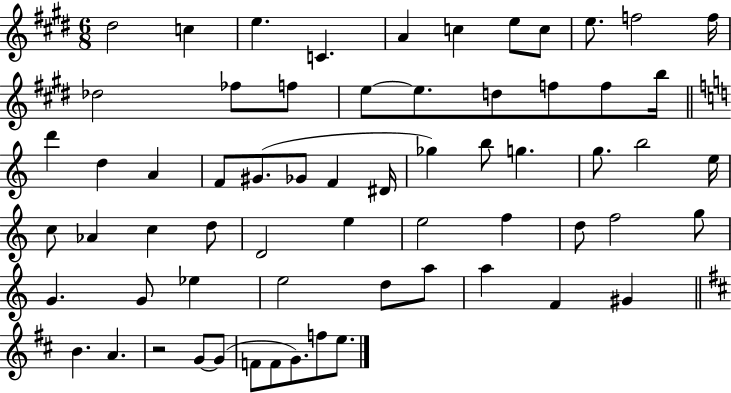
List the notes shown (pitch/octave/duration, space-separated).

D#5/h C5/q E5/q. C4/q. A4/q C5/q E5/e C5/e E5/e. F5/h F5/s Db5/h Fb5/e F5/e E5/e E5/e. D5/e F5/e F5/e B5/s D6/q D5/q A4/q F4/e G#4/e. Gb4/e F4/q D#4/s Gb5/q B5/e G5/q. G5/e. B5/h E5/s C5/e Ab4/q C5/q D5/e D4/h E5/q E5/h F5/q D5/e F5/h G5/e G4/q. G4/e Eb5/q E5/h D5/e A5/e A5/q F4/q G#4/q B4/q. A4/q. R/h G4/e G4/e F4/e F4/e G4/e. F5/e E5/e.